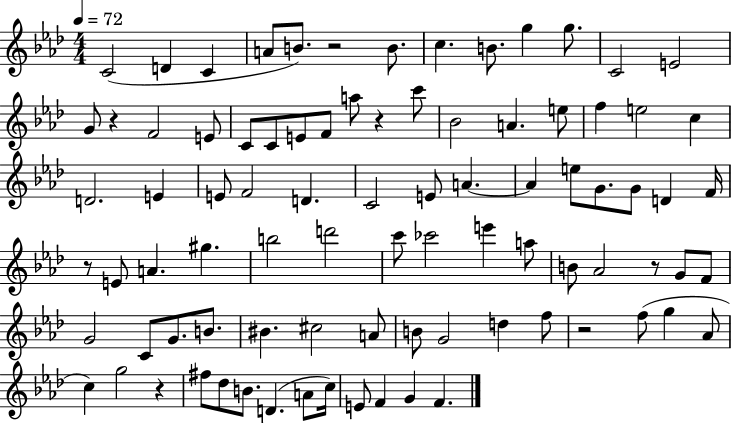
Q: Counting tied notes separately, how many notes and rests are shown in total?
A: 87